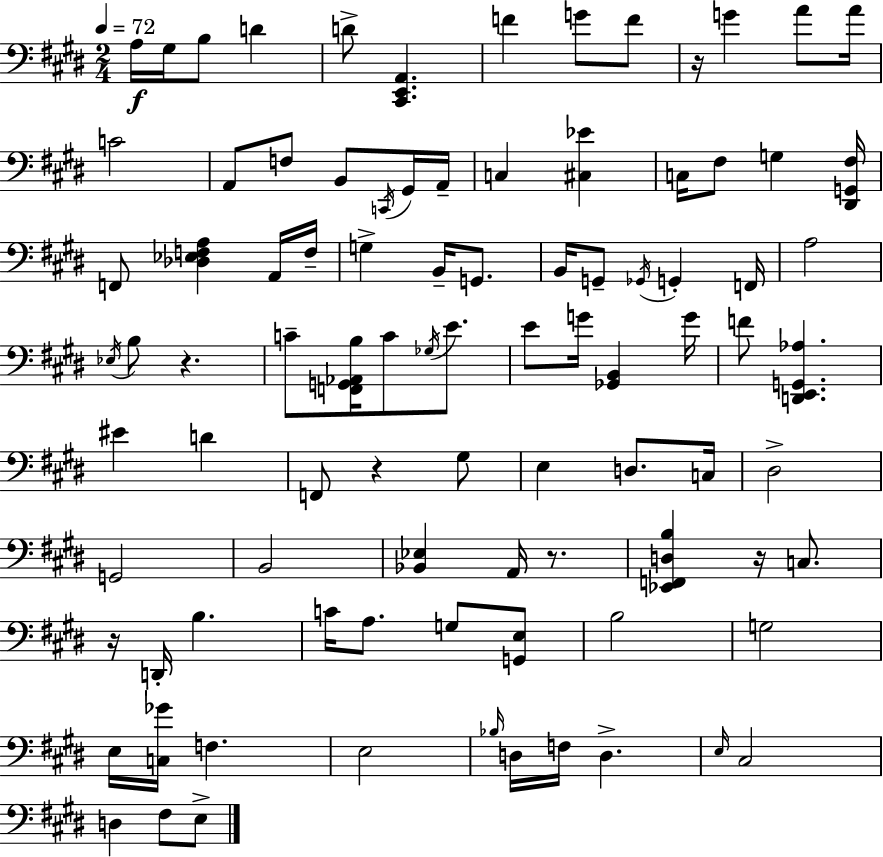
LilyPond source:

{
  \clef bass
  \numericTimeSignature
  \time 2/4
  \key e \major
  \tempo 4 = 72
  a16\f gis16 b8 d'4 | d'8-> <cis, e, a,>4. | f'4 g'8 f'8 | r16 g'4 a'8 a'16 | \break c'2 | a,8 f8 b,8 \acciaccatura { c,16 } gis,16 a,16-- | c4 <cis ees'>4 | c16 fis8 g4 <dis, g, fis>16 | \break f,8 <des ees f a>4 a,16 f16-- | g4-> b,16-- g,8. | b,16 g,8-- \acciaccatura { ges,16 } g,4-. f,16 | a2 | \break \acciaccatura { ees16 } b8 r4. | c'8-- <f, g, aes, b>16 c'8 \acciaccatura { ges16 } e'8. | e'8 g'16 <ges, b,>4 g'16 | f'8 <d, e, g, aes>4. | \break eis'4 d'4 | f,8 r4 gis8 | e4 d8. c16 | dis2-> | \break g,2 | b,2 | <bes, ees>4 a,16 r8. | <ees, f, d b>4 r16 c8. | \break r16 d,16-. b4. | c'16 a8. g8 <g, e>8 | b2 | g2 | \break e16 <c ges'>16 f4. | e2 | \grace { bes16 } d16 f16 d4.-> | \grace { e16 } cis2 | \break d4 fis8 e8-> | \bar "|."
}